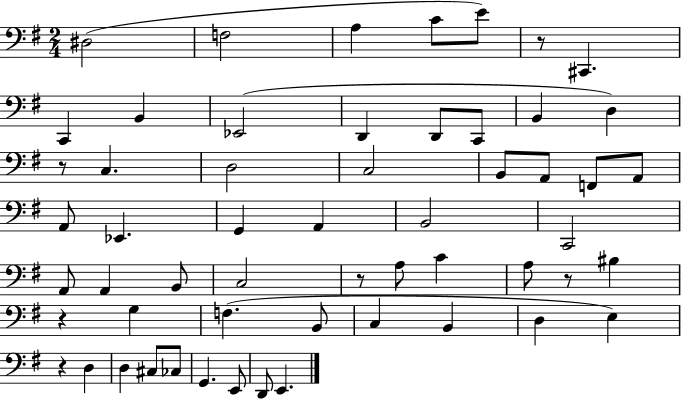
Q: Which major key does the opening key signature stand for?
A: G major